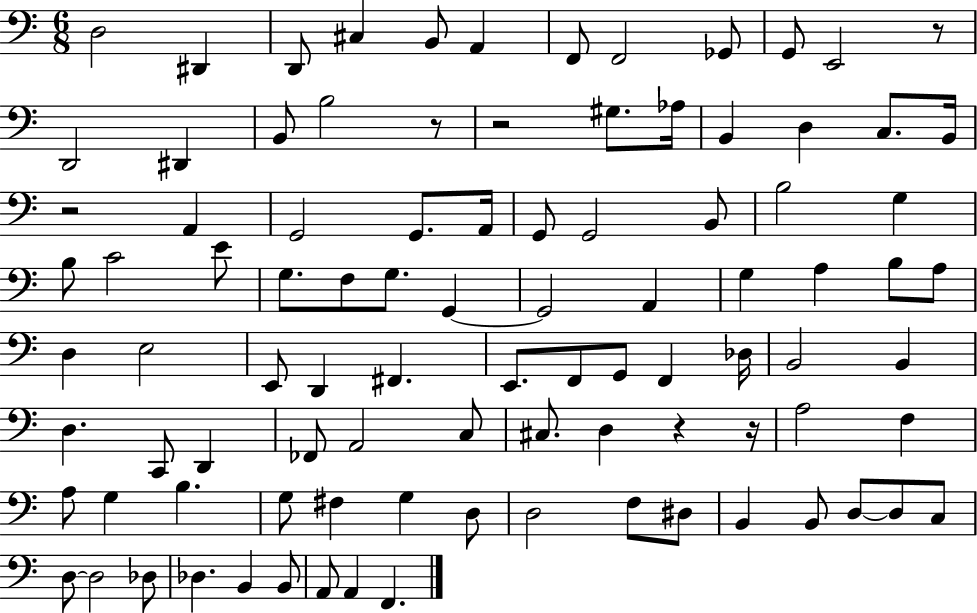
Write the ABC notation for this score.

X:1
T:
M:6/8
L:1/8
K:C clef=bass
D,4 ^D,,2 | D,, ^C,2 B,, A,,2 | F,, F,,4 _G,, | G,, E,,4 z |
D,,4 ^D,,2 | B,, B,4 z | z4 ^G,3/2 _A,/2 | B,,2 D,2 C,3/2 B,,/2 |
z4 A,,2 | G,,4 G,,3/2 A,,/2 | G,, G,,4 B,, | B,4 G,2 |
B, C4 E | G,3/2 F, G,3/2 G,,2- | G,,4 A,,2 | G,2 A,2 B, A, |
D,2 E,4 | E,, D,,2 ^F,,3 | E,,3/2 F,, G,, F,,2 _D,/2 | B,,4 B,,2 |
D,3 C,, D,,2 | _F,, A,,4 C, | ^C,3/2 D,2 z2 z/2 | A,4 F,2 |
A, G,2 B,3 | G, ^F,2 G,2 D, | D,4 F, ^D, | B,,2 B,, D,- D, C, |
D,- D,4 _D, | _D,3 B,,2 B,, | A,, A,,2 F,,3 |]